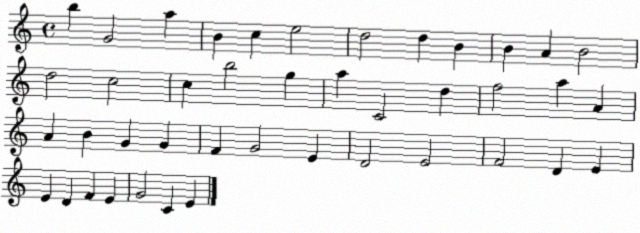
X:1
T:
M:C
L:1/8
K:C
b2 G4 a2 | B2 c2 e4 | d4 d2 B2 | B2 A2 B4 |
d4 c4 | c2 b4 g2 | a2 C4 d2 | f4 a2 A2 |
A2 B2 G2 G2 | F2 G4 E2 | D4 E4 | F4 D2 E2 |
E2 D2 F2 E2 | G4 C2 E2 |]